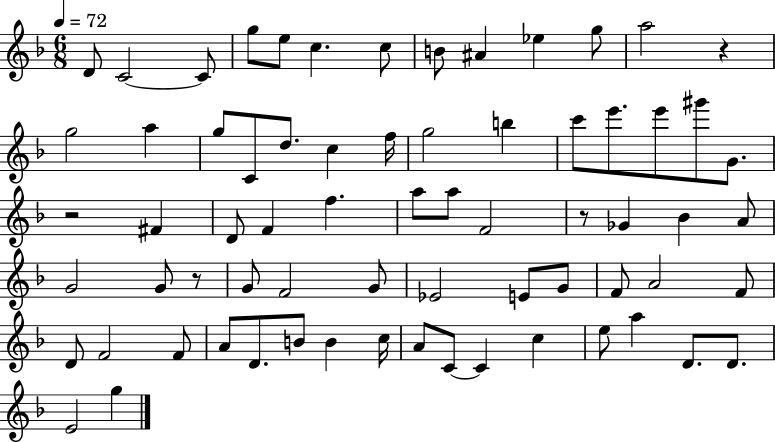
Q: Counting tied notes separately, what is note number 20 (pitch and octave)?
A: G5